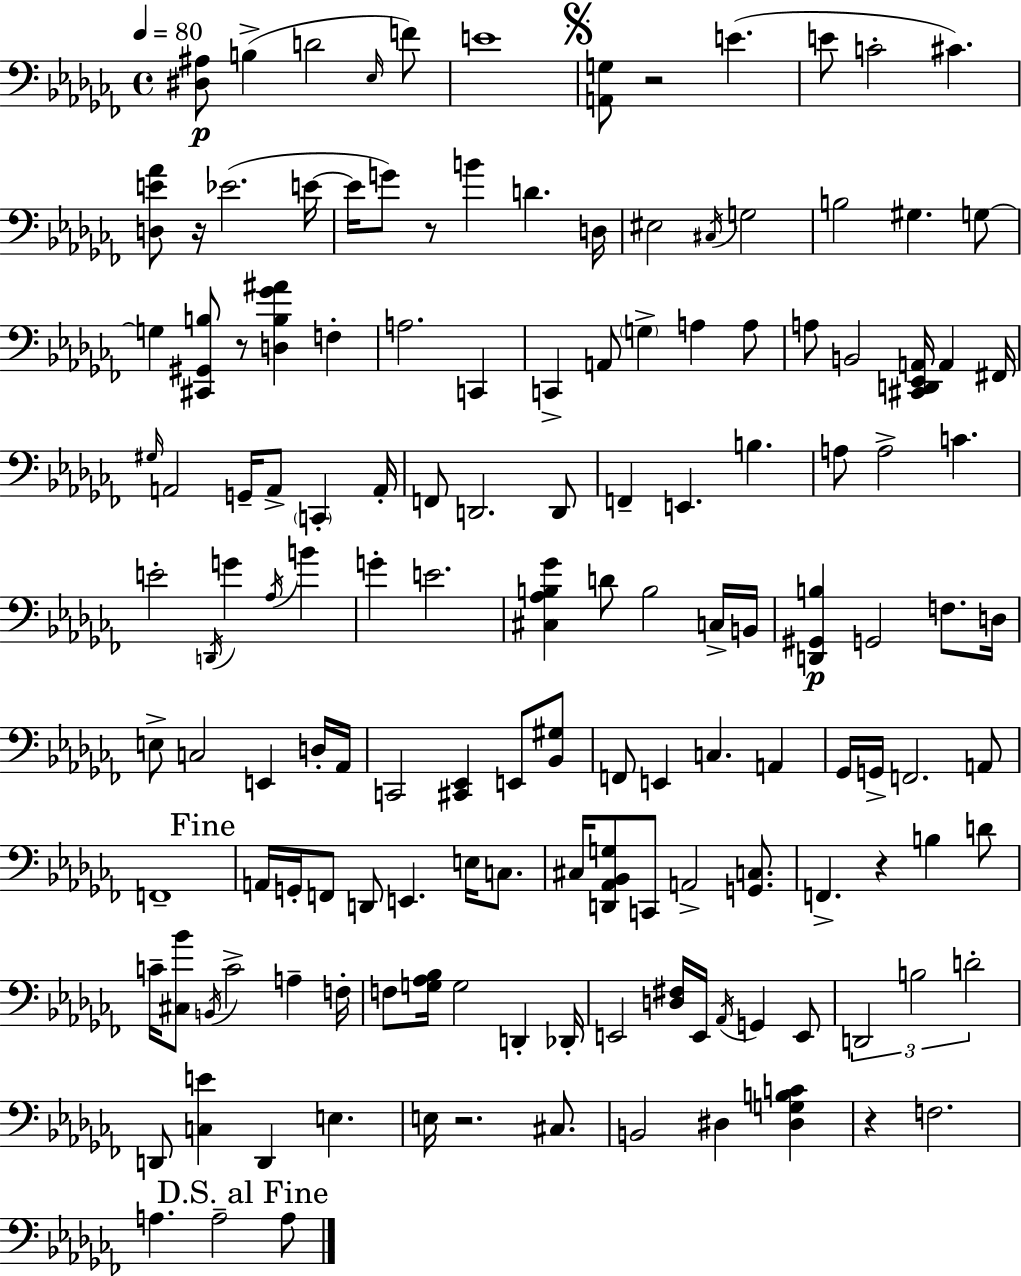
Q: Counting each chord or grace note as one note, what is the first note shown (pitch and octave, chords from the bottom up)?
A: [D#3,A#3]